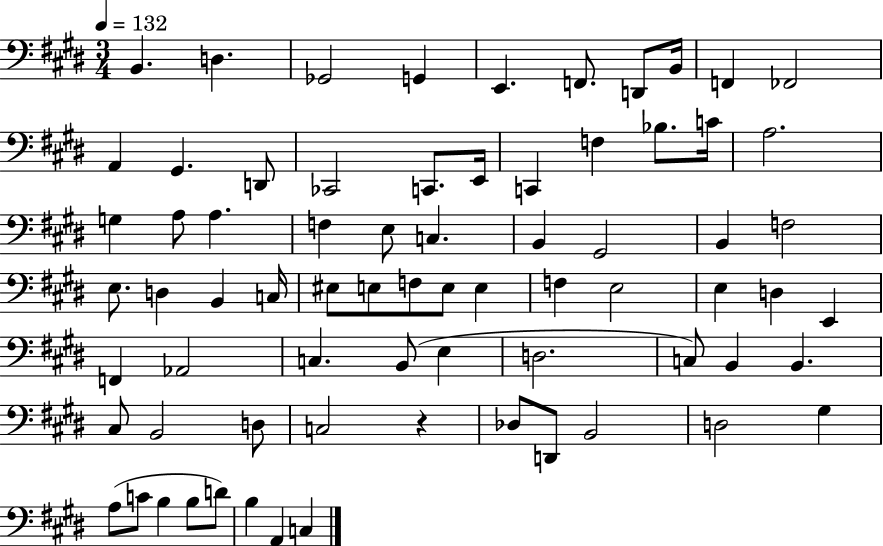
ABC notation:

X:1
T:
M:3/4
L:1/8
Q:1/4=132
K:E clef=bass
B,,3 =D,3 | _G,,4 =G,,2 | E,,3 =F,,3/2 =D,, B,,/2 | =F,,2 _F,,4 |
A,,2 G,,3 =D,, | _C,,4 =C,,3/2 E,,/2 | =C,,2 =F,2 _B,3/2 =C/2 | A,6 |
=G,2 A, A,3 | =F,2 E, =C,3 | B,,2 G,,4 | B,,2 =F,4 |
E,3/2 =D,2 B,,2 =C,/2 | ^E, =E, =F, =E, =E,2 | =F,2 E,4 | E,2 =D,2 E,,2 |
=F,,2 _A,,4 | =C,3 (B,, E,2 | =D,6 | =C,) B,,2 B,,3 |
C, B,,4 =D, | =C,4 z2 | _D, =D,, B,,4 | =D,4 G,2 |
(A, =C B,2 B, =D) | B,2 A,,2 =C,2 |]